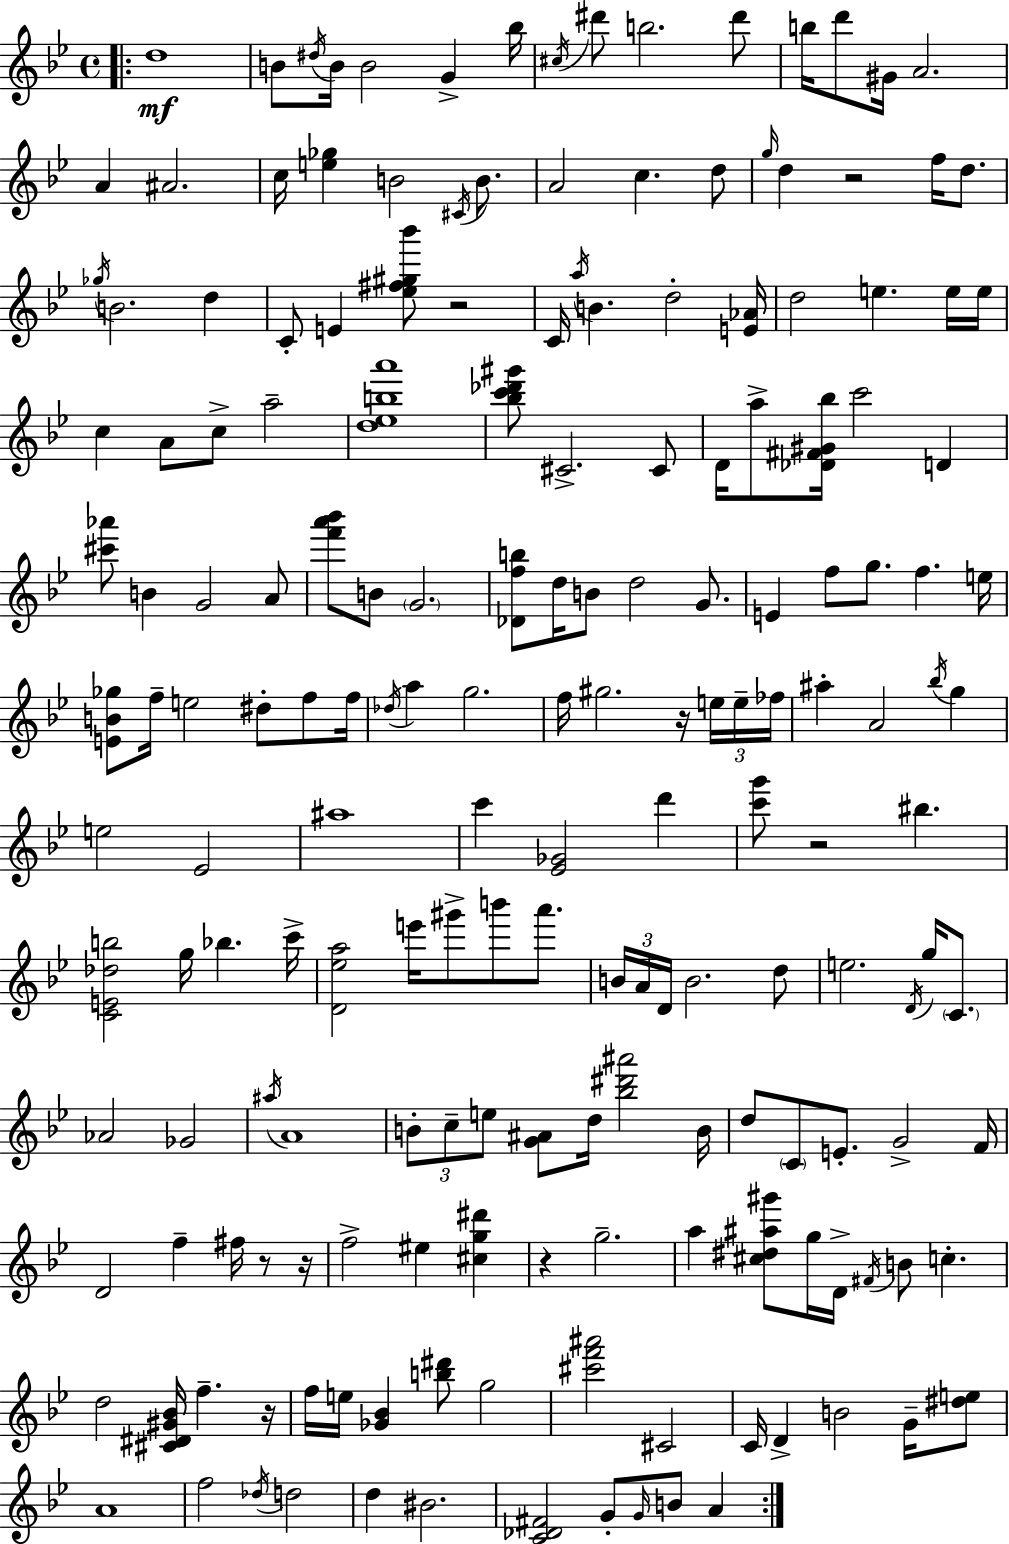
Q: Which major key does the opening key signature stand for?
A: Bb major